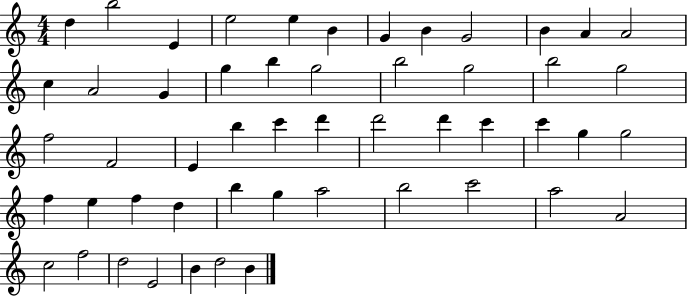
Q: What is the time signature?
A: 4/4